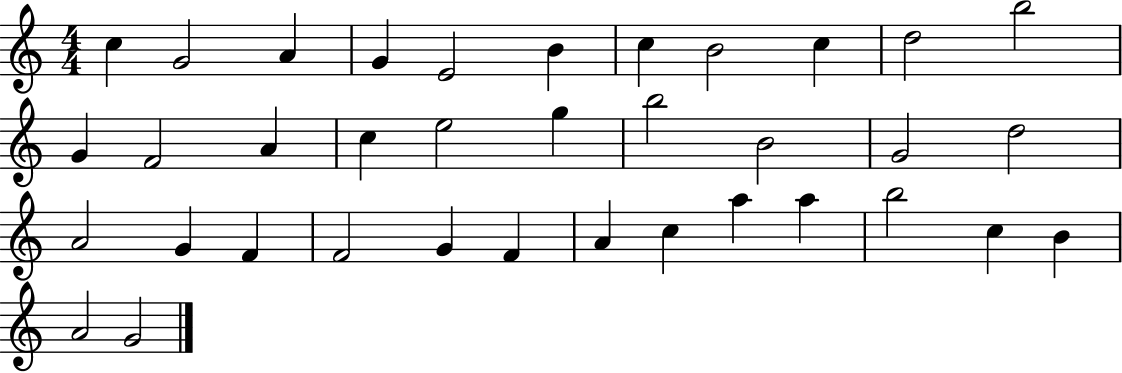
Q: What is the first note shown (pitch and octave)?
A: C5